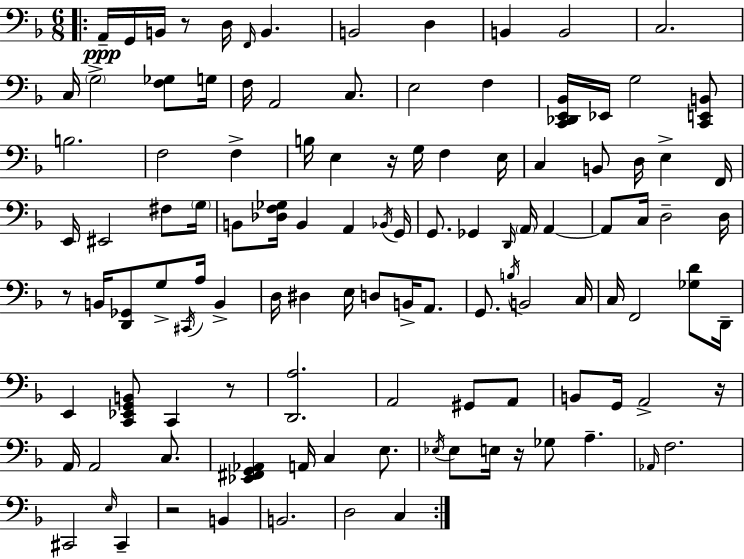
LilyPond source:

{
  \clef bass
  \numericTimeSignature
  \time 6/8
  \key d \minor
  \repeat volta 2 { \bar ".|:" a,16--\ppp g,16 b,16 r8 d16 \grace { f,16 } b,4. | b,2 d4 | b,4 b,2 | c2. | \break c16 \parenthesize g2-> <f ges>8 g16 | f16 a,2 c8. | e2 f4 | <c, des, e, bes,>16 ees,16 g2 <c, e, b,>8 | \break b2. | f2 f4-> | b16 e4 r16 g16 f4 e16 | c4 b,8 d16 e4-> f,16 | \break e,16 eis,2 fis8 \parenthesize g16 | b,8 <des f ges>16 b,4 a,4 \acciaccatura { bes,16 } g,16 | g,8. ges,4 \grace { d,16 } \parenthesize a,16 a,4~ | a,8 c16 d2-- d16 | \break r8 b,16 <d, ges,>8 g8-> \acciaccatura { cis,16 } a16 b,4-> | d16 dis4 e16 d8 b,16-> a,8. | g,8. \acciaccatura { b16 } b,2 c16 | c16 f,2 <ges d'>8 d,16-- | \break e,4 <c, ees, g, b,>8 c,4 r8 | <d, a>2. | a,2 gis,8 a,8 | b,8 g,16 a,2-> r16 | \break a,16 a,2 c8. | <ees, fis, g, aes,>4 a,16 c4 e8. | \acciaccatura { ees16 } ees8 e16 r16 ges8 a4.-- | \grace { aes,16 } f2. | \break cis,2 \grace { e16 } cis,4-- | r2 b,4 | b,2. | d2 c4 | \break }
}